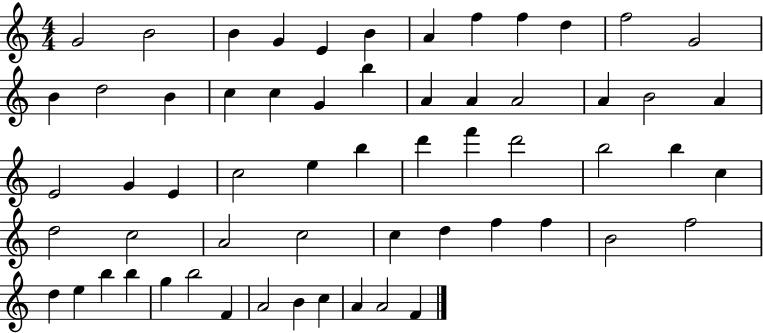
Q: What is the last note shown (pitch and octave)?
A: F4